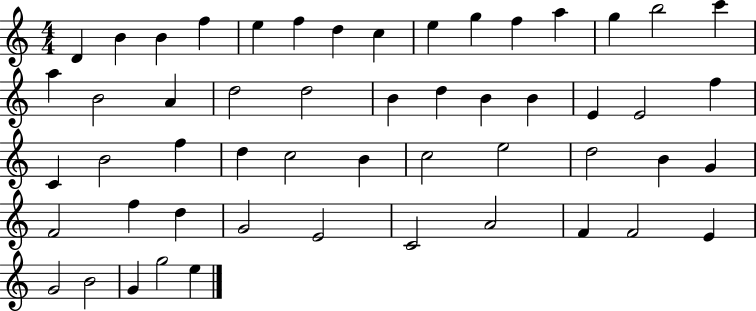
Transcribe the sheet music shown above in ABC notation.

X:1
T:
M:4/4
L:1/8
K:C
D2 B2 B2 f2 | e2 f2 d2 c2 | e2 g2 f2 a2 | g2 b4 c'2 |
a2 B4 A2 | d4 d4 | B2 d2 B2 B2 | E2 E4 f2 |
C2 B4 f2 | d2 c4 B2 | c4 e4 | d4 B2 G2 |
F4 f2 d2 | G4 E4 | C4 A4 | F2 F4 E2 |
G4 B4 | G2 g4 e2 |]